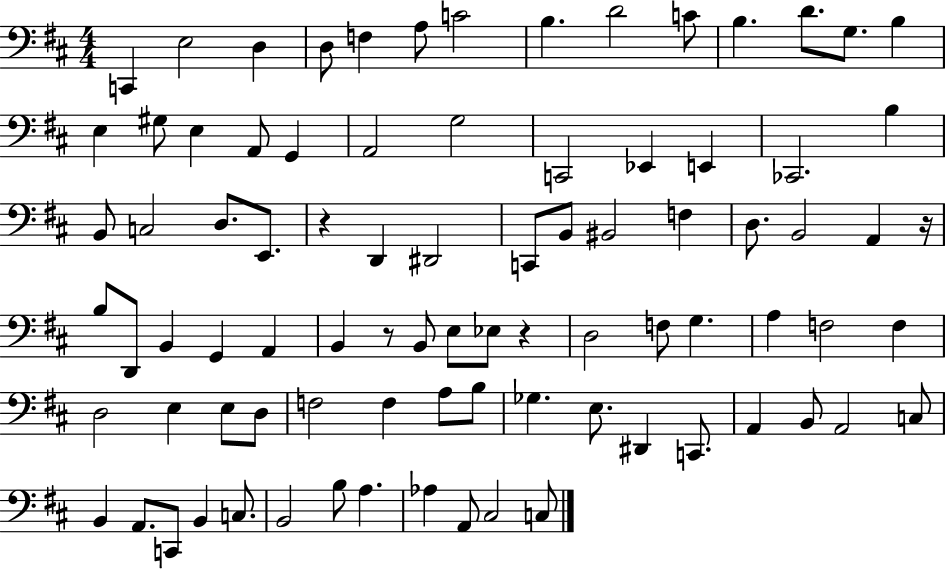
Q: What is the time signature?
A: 4/4